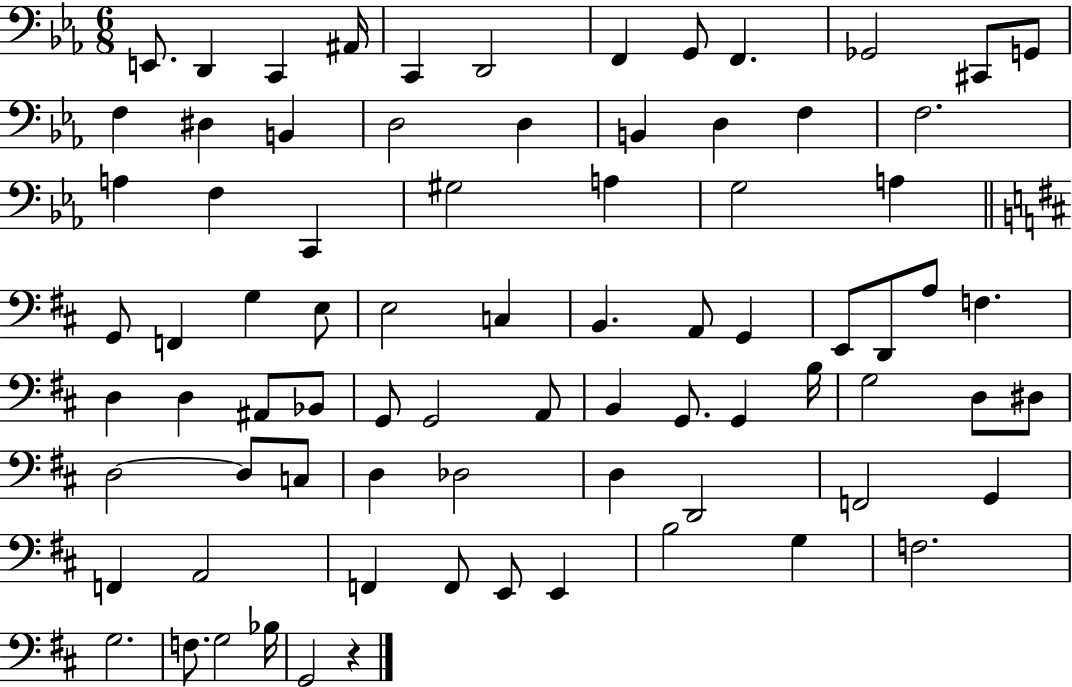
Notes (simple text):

E2/e. D2/q C2/q A#2/s C2/q D2/h F2/q G2/e F2/q. Gb2/h C#2/e G2/e F3/q D#3/q B2/q D3/h D3/q B2/q D3/q F3/q F3/h. A3/q F3/q C2/q G#3/h A3/q G3/h A3/q G2/e F2/q G3/q E3/e E3/h C3/q B2/q. A2/e G2/q E2/e D2/e A3/e F3/q. D3/q D3/q A#2/e Bb2/e G2/e G2/h A2/e B2/q G2/e. G2/q B3/s G3/h D3/e D#3/e D3/h D3/e C3/e D3/q Db3/h D3/q D2/h F2/h G2/q F2/q A2/h F2/q F2/e E2/e E2/q B3/h G3/q F3/h. G3/h. F3/e. G3/h Bb3/s G2/h R/q